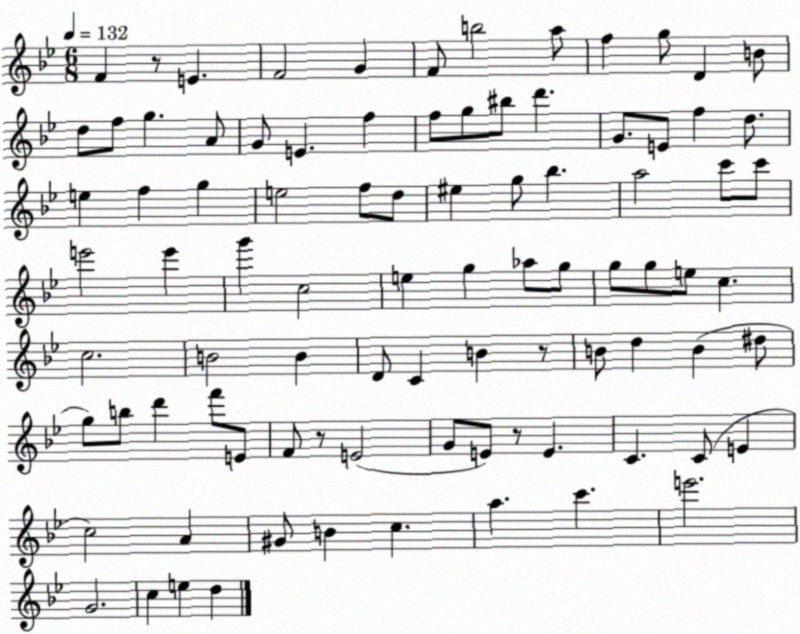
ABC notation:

X:1
T:
M:6/8
L:1/8
Q:1/4=132
K:Bb
F2 z =E3 | F4 G2 | F =b4 a | f2 g D2 =B |
d f g3 A | G =E3 f2 | f g ^b d'3 | G3/2 =E f2 d3/2 |
=e2 f2 g2 | =e4 f d | ^e2 g b3 | a4 c' c' |
=e'4 =e'2 | g'2 c4 | =e2 g2 _a g | g g =e c3 |
c6 | =B4 =B2 | D C2 =B2 z | =B d2 (=B2 ^d |
g) =b d'2 f' =E | F z (=E4 | G =E) z =E3 | C3 (C =E2 |
c4) A2 | ^G =B2 c3 | a3 c'3 | =e'6 |
G6 | c2 =e2 d2 |]